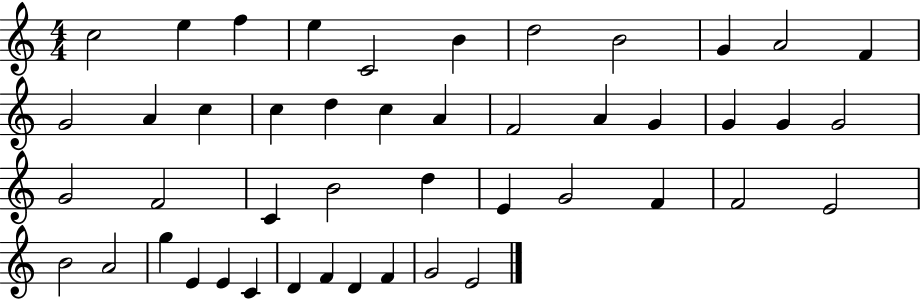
{
  \clef treble
  \numericTimeSignature
  \time 4/4
  \key c \major
  c''2 e''4 f''4 | e''4 c'2 b'4 | d''2 b'2 | g'4 a'2 f'4 | \break g'2 a'4 c''4 | c''4 d''4 c''4 a'4 | f'2 a'4 g'4 | g'4 g'4 g'2 | \break g'2 f'2 | c'4 b'2 d''4 | e'4 g'2 f'4 | f'2 e'2 | \break b'2 a'2 | g''4 e'4 e'4 c'4 | d'4 f'4 d'4 f'4 | g'2 e'2 | \break \bar "|."
}